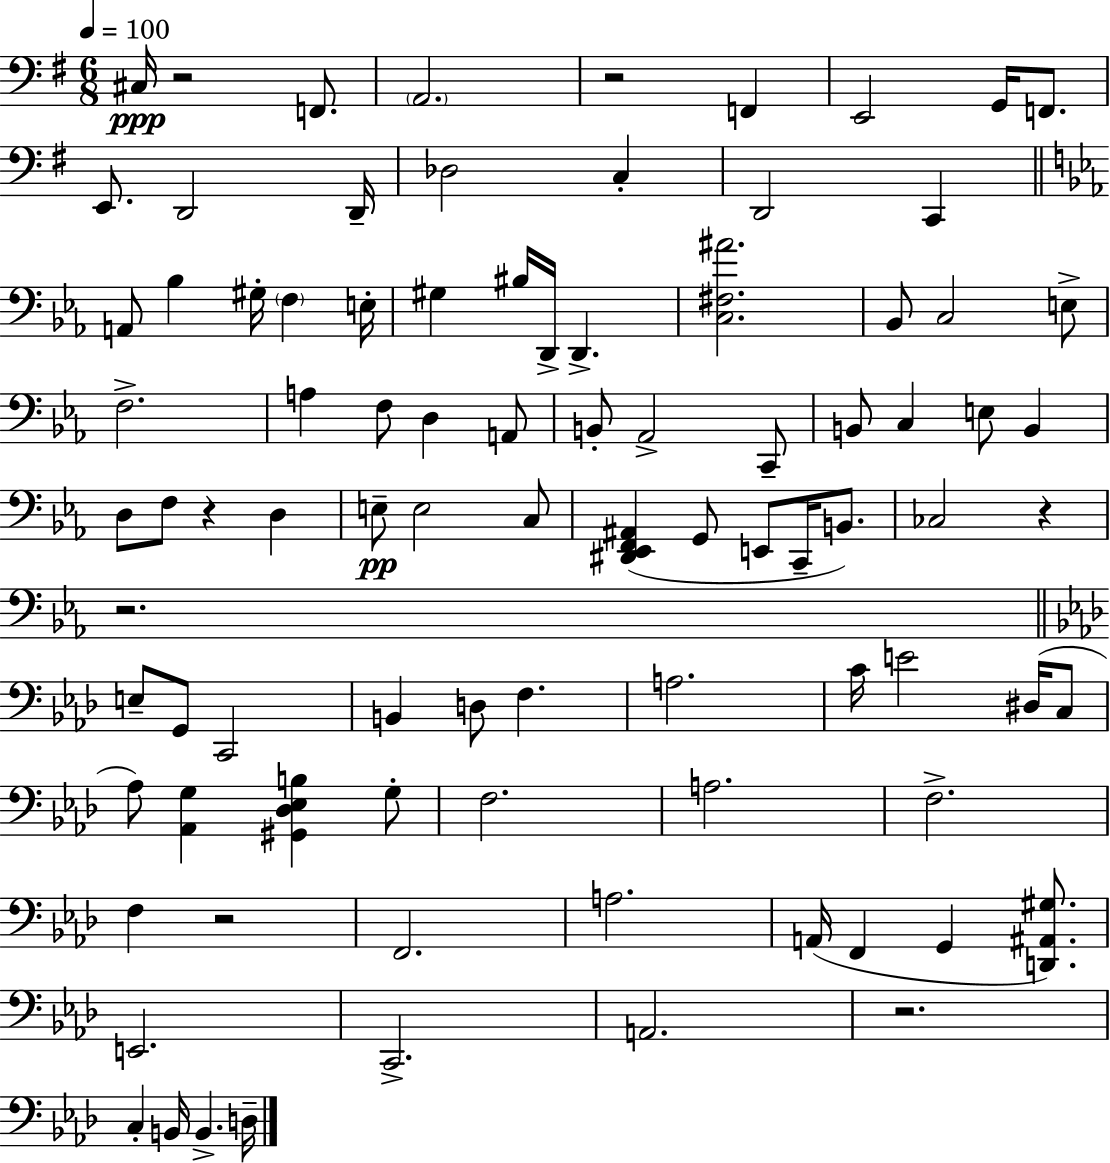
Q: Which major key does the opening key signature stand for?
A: G major